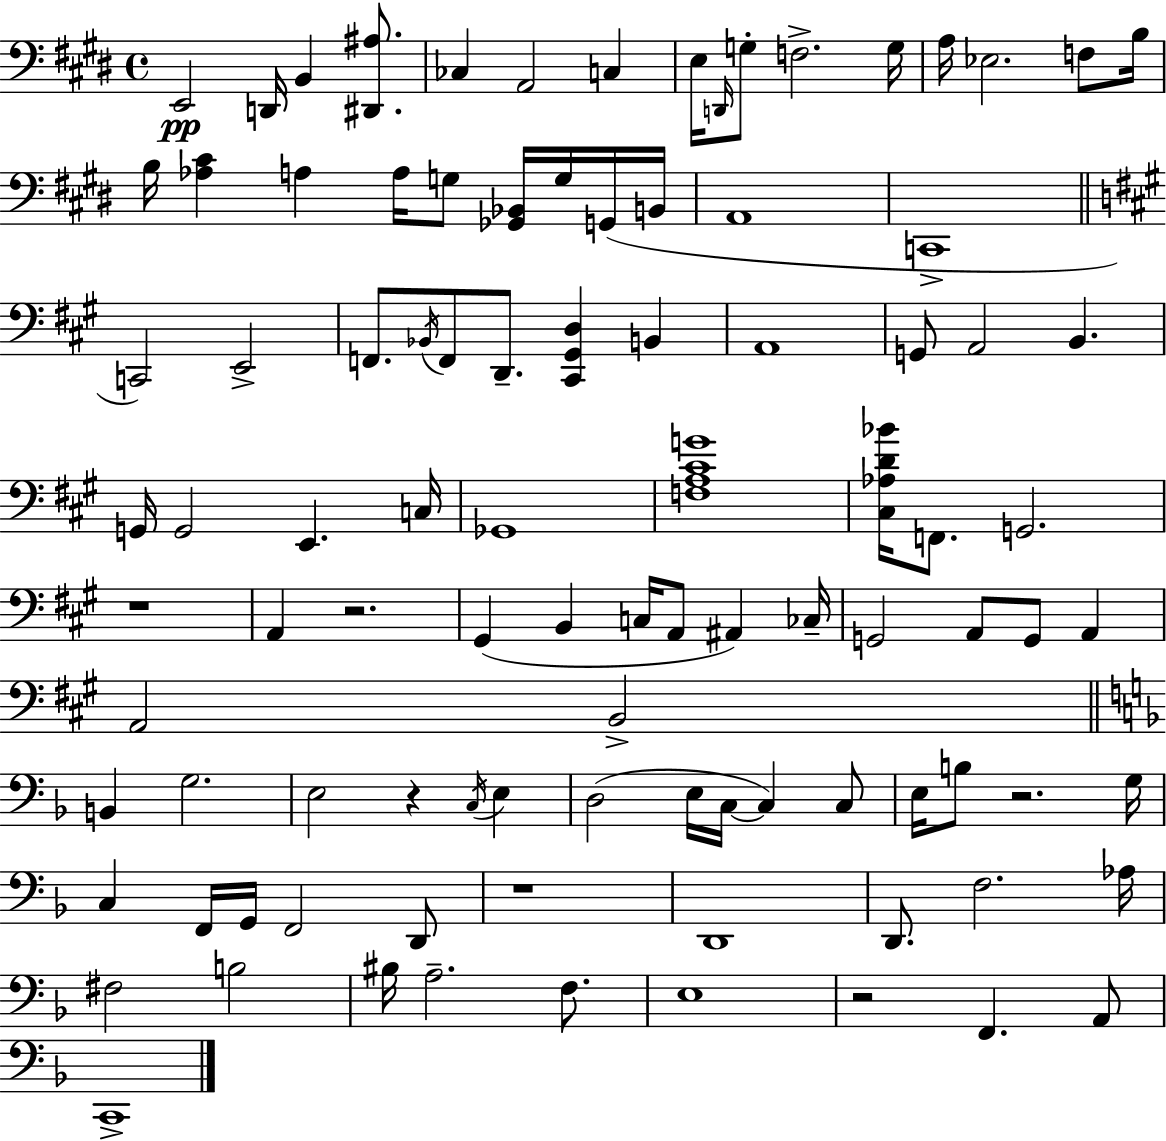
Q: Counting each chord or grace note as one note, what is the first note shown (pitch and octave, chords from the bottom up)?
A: E2